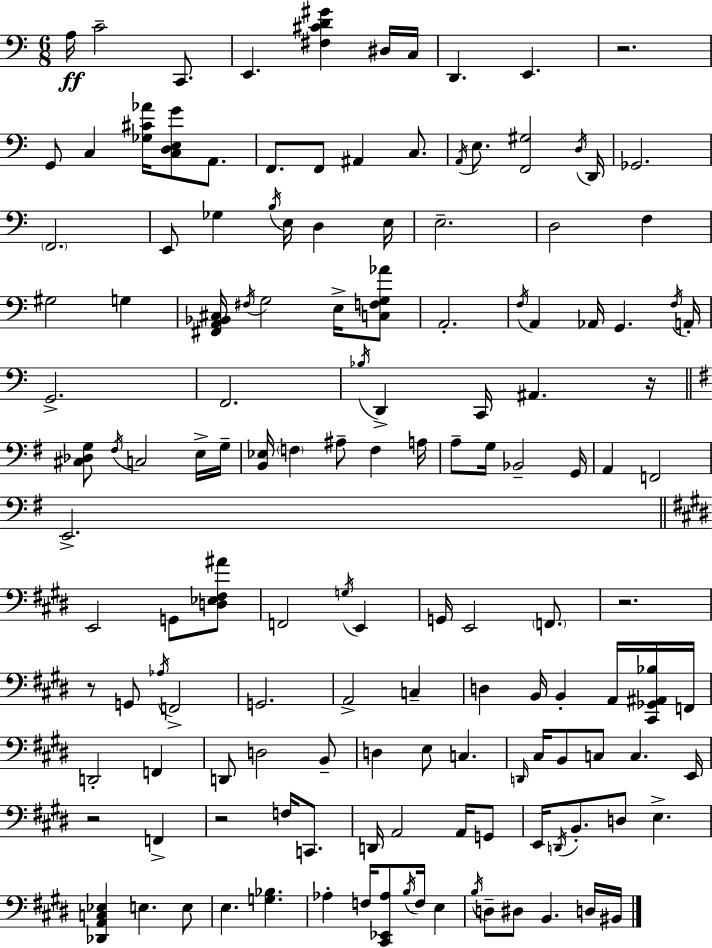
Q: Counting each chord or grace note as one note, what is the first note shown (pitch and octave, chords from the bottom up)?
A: A3